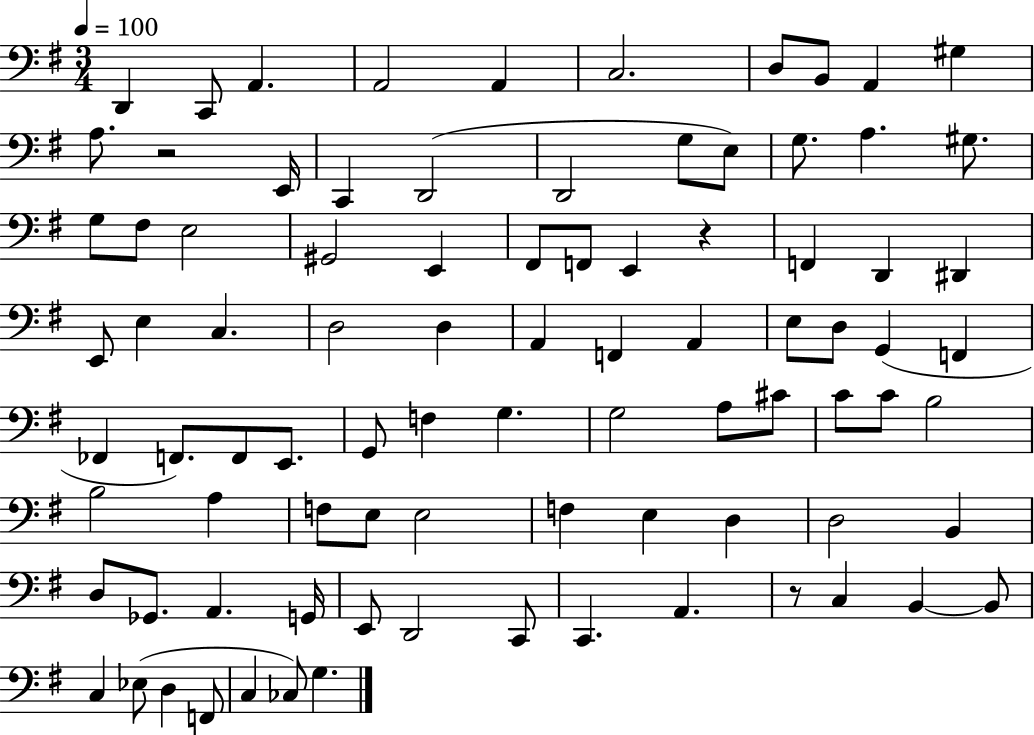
{
  \clef bass
  \numericTimeSignature
  \time 3/4
  \key g \major
  \tempo 4 = 100
  d,4 c,8 a,4. | a,2 a,4 | c2. | d8 b,8 a,4 gis4 | \break a8. r2 e,16 | c,4 d,2( | d,2 g8 e8) | g8. a4. gis8. | \break g8 fis8 e2 | gis,2 e,4 | fis,8 f,8 e,4 r4 | f,4 d,4 dis,4 | \break e,8 e4 c4. | d2 d4 | a,4 f,4 a,4 | e8 d8 g,4( f,4 | \break fes,4 f,8.) f,8 e,8. | g,8 f4 g4. | g2 a8 cis'8 | c'8 c'8 b2 | \break b2 a4 | f8 e8 e2 | f4 e4 d4 | d2 b,4 | \break d8 ges,8. a,4. g,16 | e,8 d,2 c,8 | c,4. a,4. | r8 c4 b,4~ b,8 | \break c4 ees8( d4 f,8 | c4 ces8) g4. | \bar "|."
}